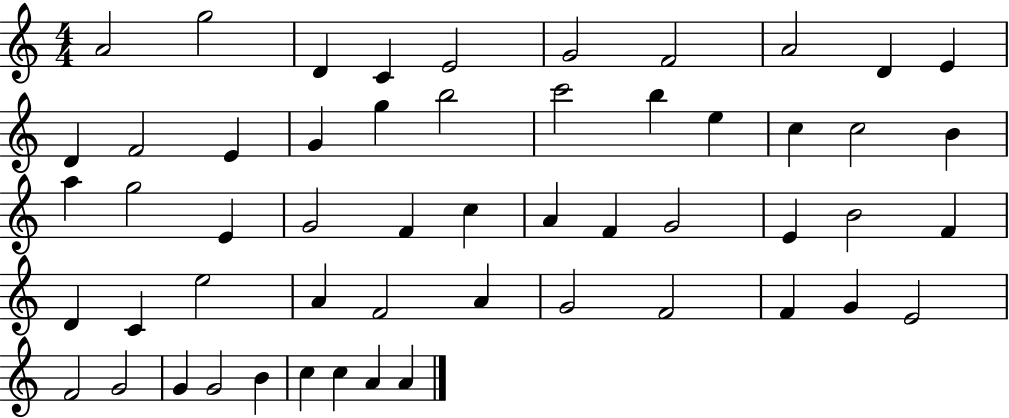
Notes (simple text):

A4/h G5/h D4/q C4/q E4/h G4/h F4/h A4/h D4/q E4/q D4/q F4/h E4/q G4/q G5/q B5/h C6/h B5/q E5/q C5/q C5/h B4/q A5/q G5/h E4/q G4/h F4/q C5/q A4/q F4/q G4/h E4/q B4/h F4/q D4/q C4/q E5/h A4/q F4/h A4/q G4/h F4/h F4/q G4/q E4/h F4/h G4/h G4/q G4/h B4/q C5/q C5/q A4/q A4/q